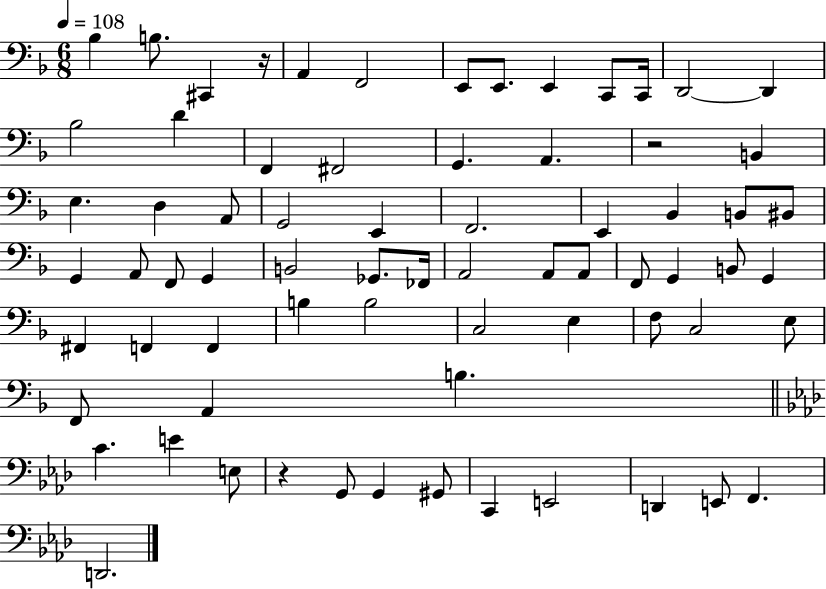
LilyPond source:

{
  \clef bass
  \numericTimeSignature
  \time 6/8
  \key f \major
  \tempo 4 = 108
  bes4 b8. cis,4 r16 | a,4 f,2 | e,8 e,8. e,4 c,8 c,16 | d,2~ d,4 | \break bes2 d'4 | f,4 fis,2 | g,4. a,4. | r2 b,4 | \break e4. d4 a,8 | g,2 e,4 | f,2. | e,4 bes,4 b,8 bis,8 | \break g,4 a,8 f,8 g,4 | b,2 ges,8. fes,16 | a,2 a,8 a,8 | f,8 g,4 b,8 g,4 | \break fis,4 f,4 f,4 | b4 b2 | c2 e4 | f8 c2 e8 | \break f,8 a,4 b4. | \bar "||" \break \key aes \major c'4. e'4 e8 | r4 g,8 g,4 gis,8 | c,4 e,2 | d,4 e,8 f,4. | \break d,2. | \bar "|."
}